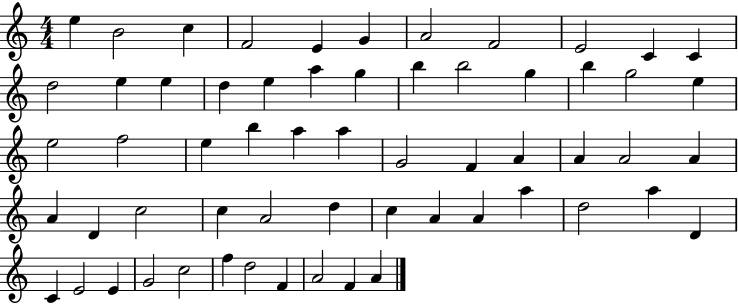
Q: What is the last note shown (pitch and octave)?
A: A4